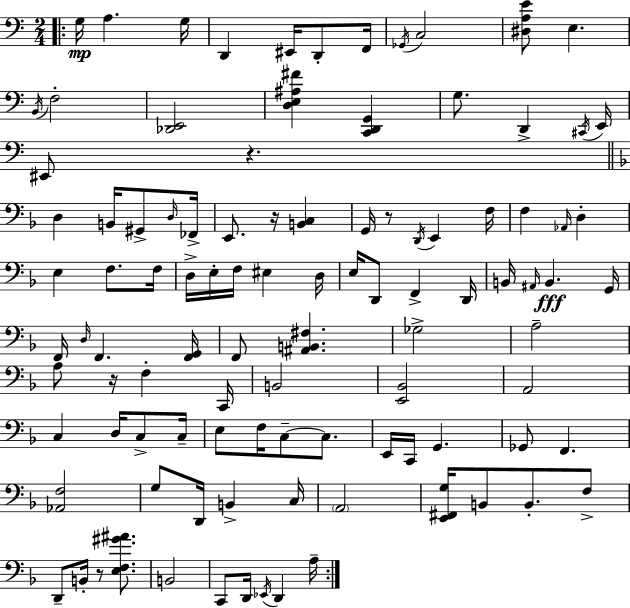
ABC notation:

X:1
T:
M:2/4
L:1/8
K:Am clef=bass
|: !mp!G,/2 A,3 G,/2 | D,,2 ^E,,/2 .D,, F,,/2 | {/_G,,/2} C,4 | [^D,A,E] E,3 |
{/B,,/2} .F,4 | [_D,,E,,]4 | [D,E,^A,^F]2 [C,,D,,G,,]2 | G,3/2 !accent!D,,2 {/^C,,/2} E,,/2 |
^E,, z3 ||
K:Dm clef=bass
D,2 =B,,/2 !accent!^G,, {D,/2} !accent!_F,,/2 | E,,3/2 z/2 [=B,,C,]2 | G,,/2 z {/D,,/2} E,,2 F,/2 | F,2 {_A,,/2} .D,2 |
E,2 F,3/2 F,/2 | !accent!D,/2 .E,/2 F,/2 ^E,2 D,/2 | E,/2 D,, !accent!F,,2 D,,/2 | =B,,/2 {^A,,/2} !fff!=B,,3 G,,/2 |
F,,/2 {D,/2} F,,3 [F,,G,,]/2 | F,, [^A,,=B,,^F,]3 | !accent!_G,4 | !tenuto!A,4 |
A, z/2 .F,2 C,,/2 | =B,,4 | [E,,B,,]4 | A,,4 |
C,2 D,/2 !accent!C, !tenuto!C,/2 | E, F,/2 !tenuto!C,- C,3/2 | E,,/2 C,,/2 G,,3 | _G,, F,,3 |
[_A,,F,]4 | G, D,,/2 !accent!=B,,2 C,/2 | A,,4 | [E,,^F,,G,]/2 =B,, .=B,,3/2 !accent!=F, |
!tenuto!D,, .=B,,/2 z [E,F,^G^A]3/2 | =B,,4 | C,, D,,/2 {/_E,,/2} D,,2 !tenuto!A,/2 :|